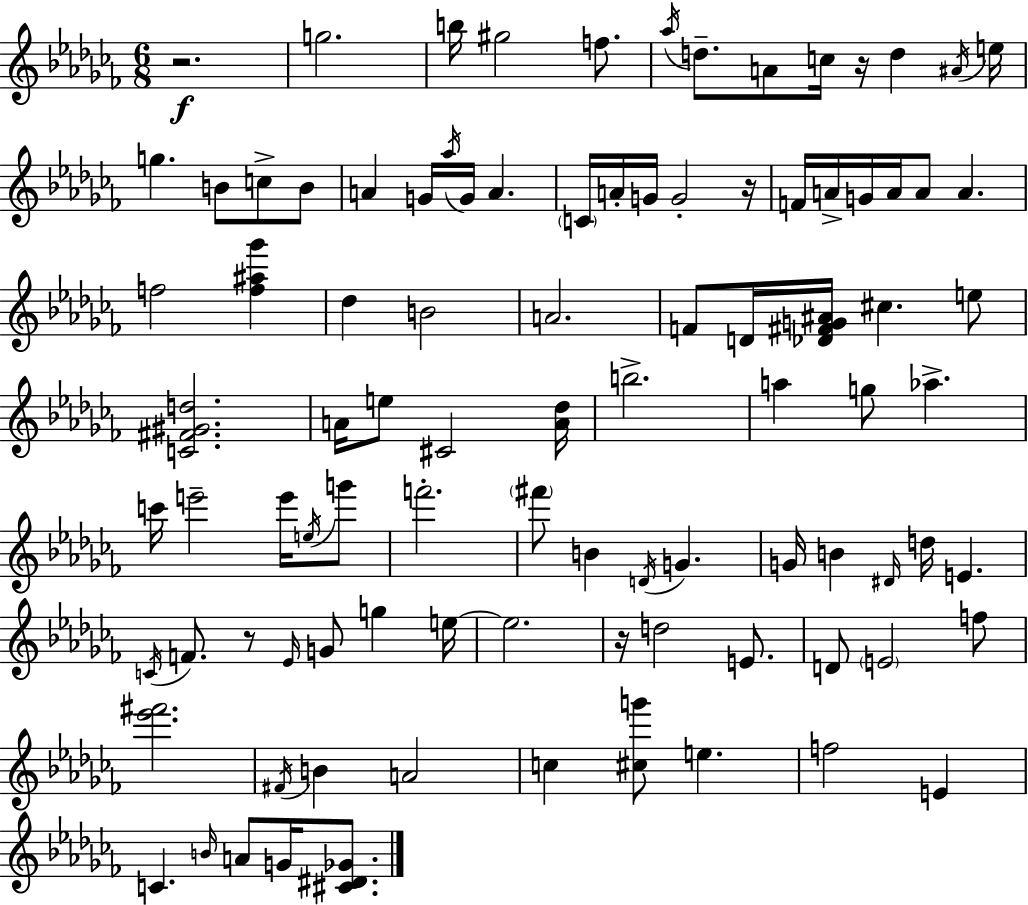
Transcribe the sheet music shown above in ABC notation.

X:1
T:
M:6/8
L:1/8
K:Abm
!f!z6 | =g6 | =b/2 ^g4 =f3/2 | {/a/2} !tenuto!=d3/2 =A =c/2 z/2 =d2 {/^A/2} =e/2 |
=g3 =B !accent!=c =B | =A2 =G/2 {/_a/2} =G/2 =A3 | =C/2 .=A/2 =G/2 .=G4 z/2 | =F/2 !accent!=A/2 =G/2 =A/2 =A =A3 |
=f4 [=f^ag']2 | d2 =B4 | =A6 | =F =D/2 [_D^F=G^A]/2 ^c3 =e |
[=C^F^G=d]6 | =A/2 =e ^C4 [=Ad]/2 | !accent!=b6 | =a2 =g !accent!_a3 |
=c'/2 !tenuto!=e'4 =e'/2 {/=e/2} =g' | .=f'6 | ^f' =B2 {/=D/2} =G3 | =G/2 =B2 {^D/2} =d/2 =E3 |
{/=C/2} =F3/2 z {E/2} =G =g2 =e/2- | =e6 | z/2 =d4 =E3/2 | =D =E4 =f |
[e'^f']6 | {/^F/2} =B2 =A4 | =c2 [^c=g'] =e3 | =f4 =E2 |
=C3 {=B/2} =A =G/2 [^C^D_G]3/2 |]